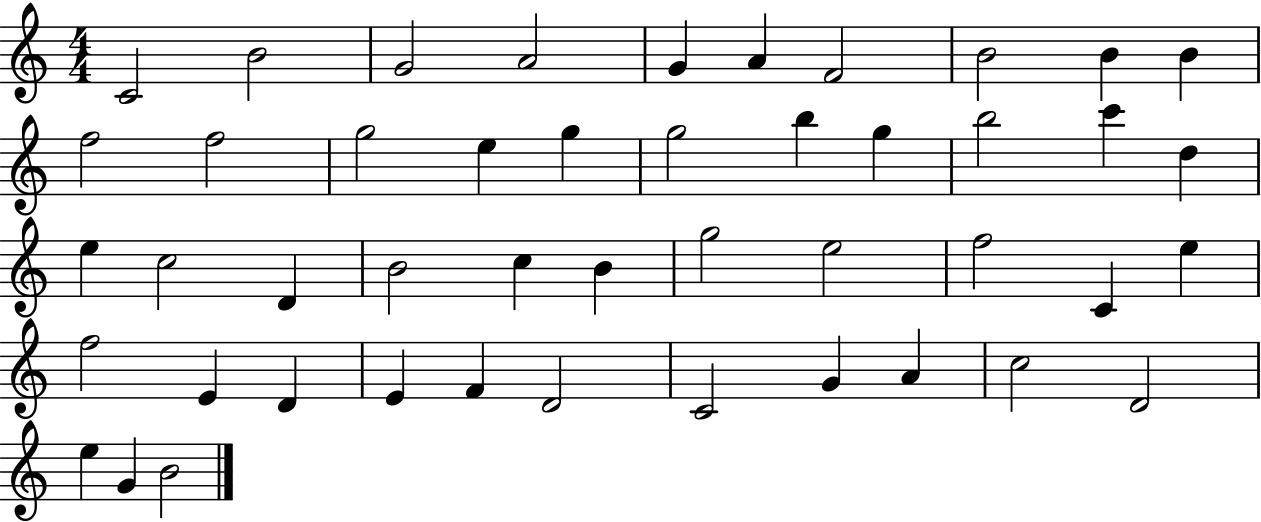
{
  \clef treble
  \numericTimeSignature
  \time 4/4
  \key c \major
  c'2 b'2 | g'2 a'2 | g'4 a'4 f'2 | b'2 b'4 b'4 | \break f''2 f''2 | g''2 e''4 g''4 | g''2 b''4 g''4 | b''2 c'''4 d''4 | \break e''4 c''2 d'4 | b'2 c''4 b'4 | g''2 e''2 | f''2 c'4 e''4 | \break f''2 e'4 d'4 | e'4 f'4 d'2 | c'2 g'4 a'4 | c''2 d'2 | \break e''4 g'4 b'2 | \bar "|."
}